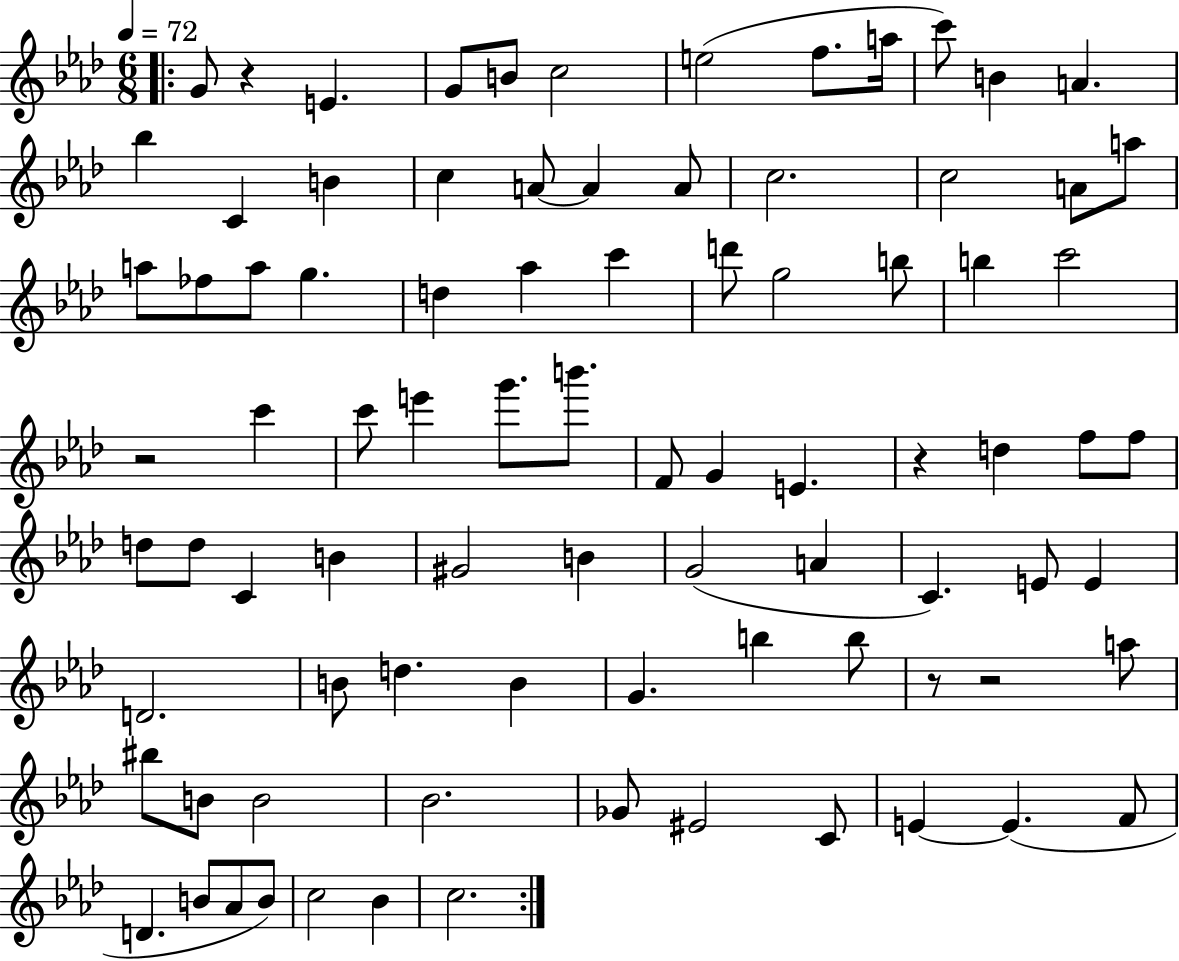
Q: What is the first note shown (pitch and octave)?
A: G4